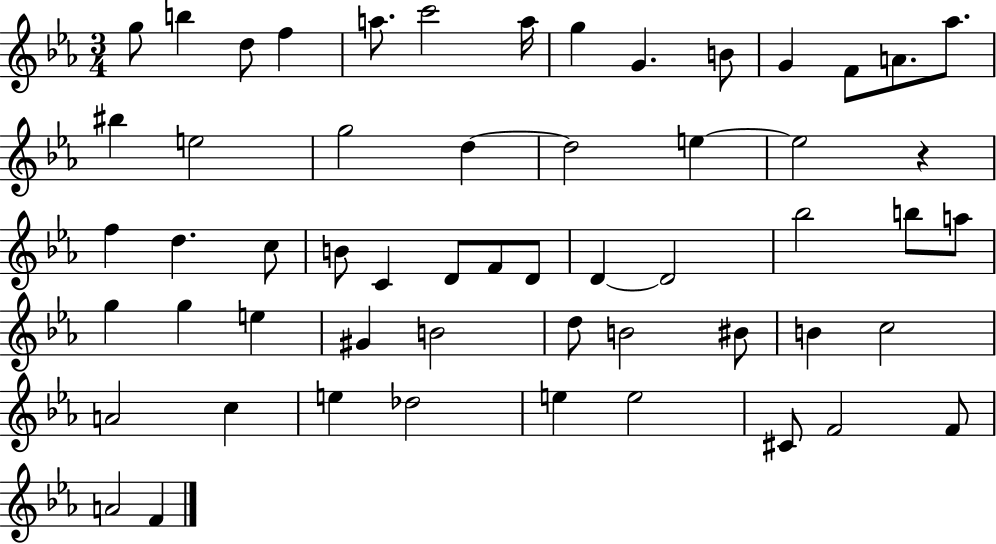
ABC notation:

X:1
T:
M:3/4
L:1/8
K:Eb
g =b2 d f2 | =a3/2 c'4 =a/2 | g2 G3 =B | G2 F =A3/2 _a3/2 |
^b2 =e4 | g4 d2- | d4 =e2- | =e4 z2 |
f2 d3 c | =B C2 D F D | D2- D4 | b4 =b =a |
g2 g2 =e2 | ^G2 =B4 | d =B4 ^B | =B2 c4 |
=A4 c2 | =e2 _d4 | =e2 =e4 | ^C F4 F |
=A4 F2 |]